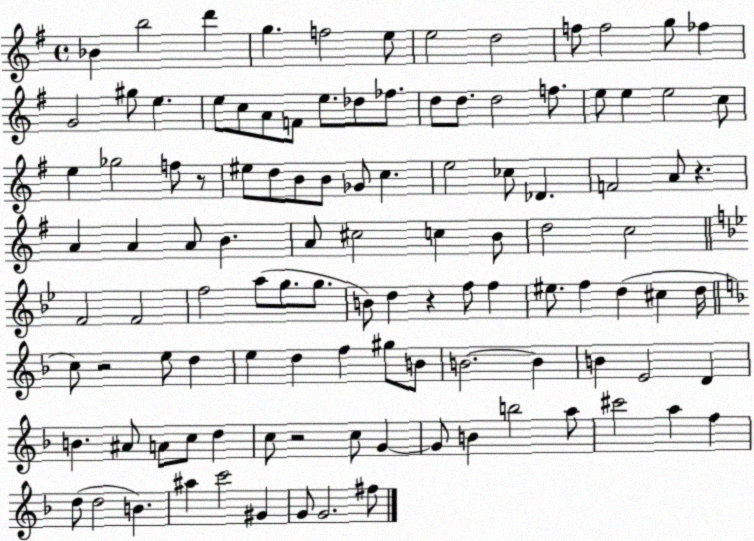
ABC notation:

X:1
T:
M:C
L:1/8
K:G
_B2 =b4 d'2 | g3 =f4 e | e4 d4 | =f =f4 g _f2 |
G4 ^g e3 | e c A =F e3/2 _d _f3/2 | d d3/2 d4 =f3/2 | e e2 e4 c |
e2 _g4 =f z | ^e d B B _G c3 | e4 _c _D3 | =F4 A z3 |
A2 A2 A B3 | A ^c4 =c2 B | d4 c4 ||
K:Gm
F4 F4 | f4 (a g3/2 g3/2 | =B) d2 z2 f f2 | ^e3/2 f2 (d2 ^c2 d/2 ||
K:F
c) z4 e d2 | e2 d2 f2 ^g =B | =B6- =B2 | =B2 E4 D2 |
=B3 ^A =A c d2 | c z4 c G2- | G =B2 =b4 a | ^c'4 a2 f2 |
(d d4 =B3) | ^a2 c'4 ^G2 | G G6 ^f |]